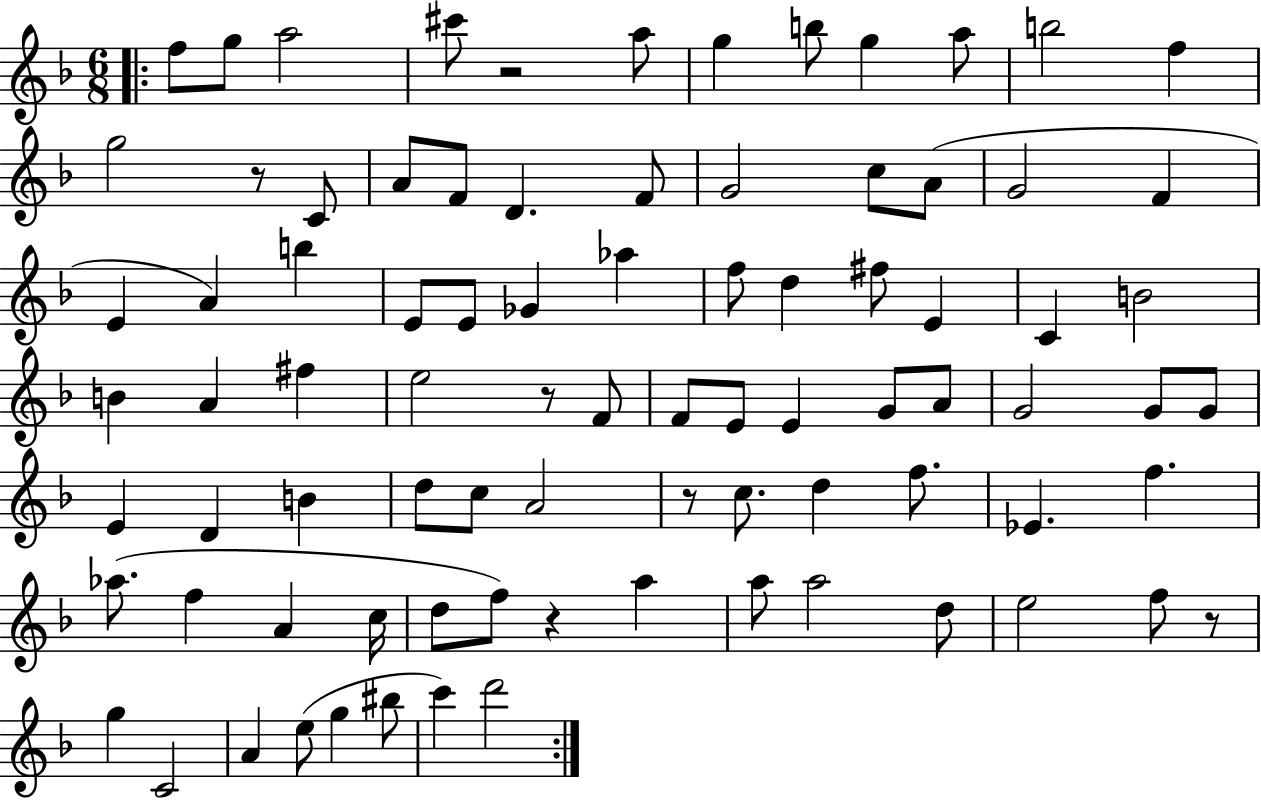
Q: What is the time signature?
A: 6/8